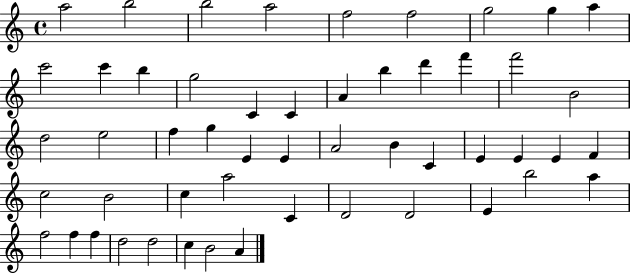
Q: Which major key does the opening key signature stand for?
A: C major